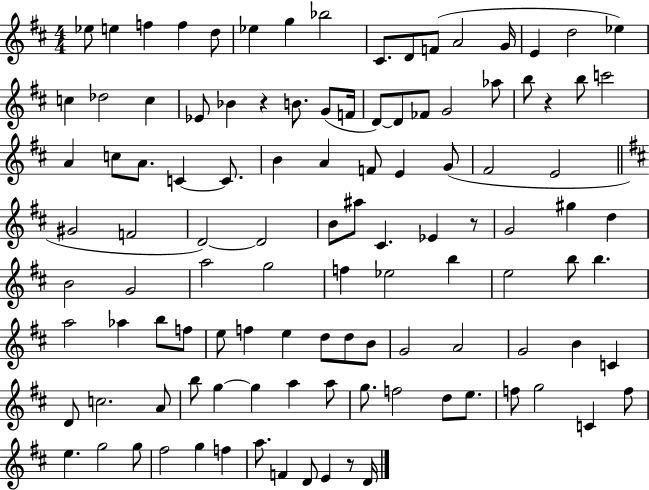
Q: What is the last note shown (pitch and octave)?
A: D4